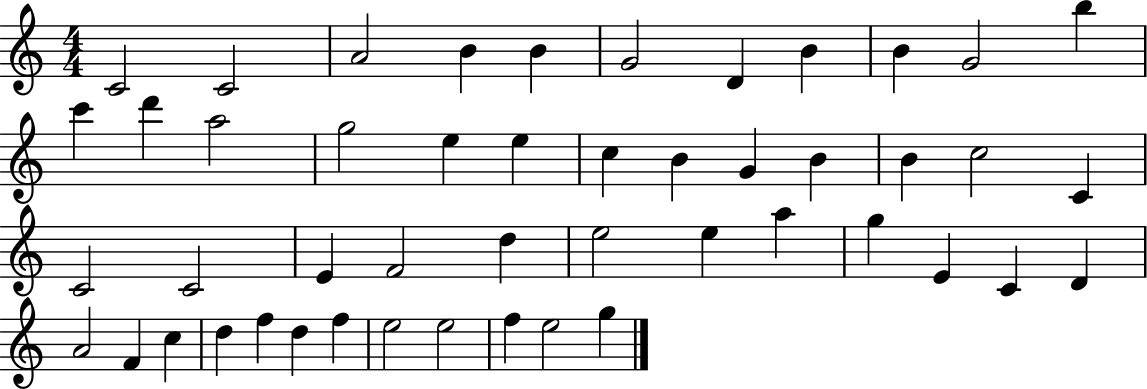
{
  \clef treble
  \numericTimeSignature
  \time 4/4
  \key c \major
  c'2 c'2 | a'2 b'4 b'4 | g'2 d'4 b'4 | b'4 g'2 b''4 | \break c'''4 d'''4 a''2 | g''2 e''4 e''4 | c''4 b'4 g'4 b'4 | b'4 c''2 c'4 | \break c'2 c'2 | e'4 f'2 d''4 | e''2 e''4 a''4 | g''4 e'4 c'4 d'4 | \break a'2 f'4 c''4 | d''4 f''4 d''4 f''4 | e''2 e''2 | f''4 e''2 g''4 | \break \bar "|."
}